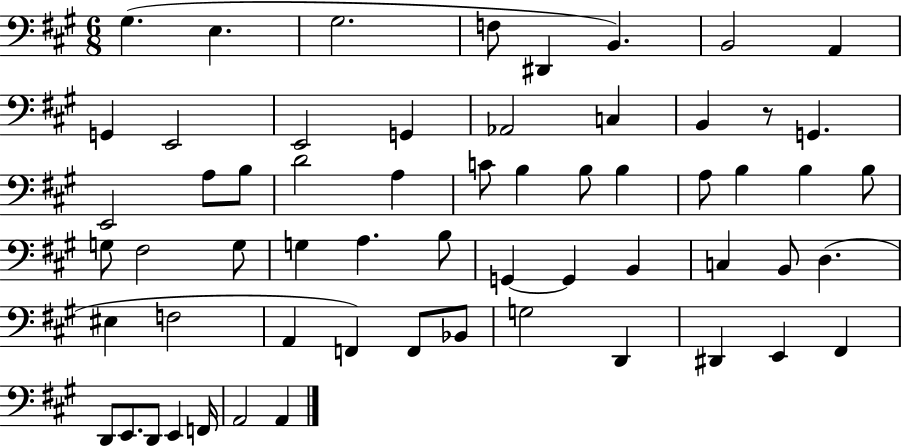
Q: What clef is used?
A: bass